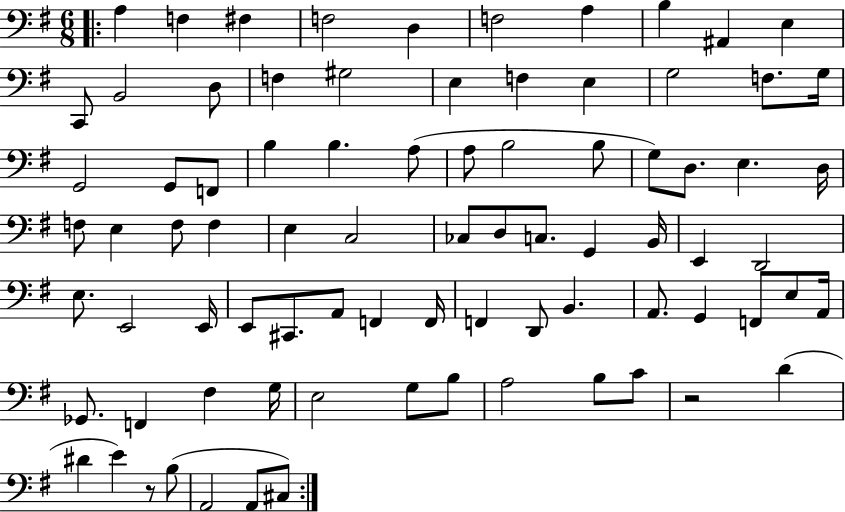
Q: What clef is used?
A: bass